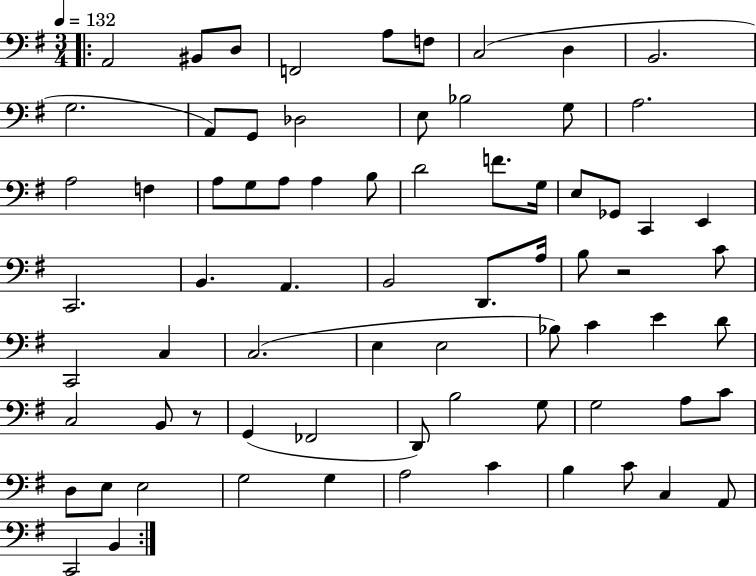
{
  \clef bass
  \numericTimeSignature
  \time 3/4
  \key g \major
  \tempo 4 = 132
  \repeat volta 2 { \bar ".|:" a,2 bis,8 d8 | f,2 a8 f8 | c2( d4 | b,2. | \break g2. | a,8) g,8 des2 | e8 bes2 g8 | a2. | \break a2 f4 | a8 g8 a8 a4 b8 | d'2 f'8. g16 | e8 ges,8 c,4 e,4 | \break c,2. | b,4. a,4. | b,2 d,8. a16 | b8 r2 c'8 | \break c,2 c4 | c2.( | e4 e2 | bes8) c'4 e'4 d'8 | \break c2 b,8 r8 | g,4( fes,2 | d,8) b2 g8 | g2 a8 c'8 | \break d8 e8 e2 | g2 g4 | a2 c'4 | b4 c'8 c4 a,8 | \break c,2 b,4 | }
}